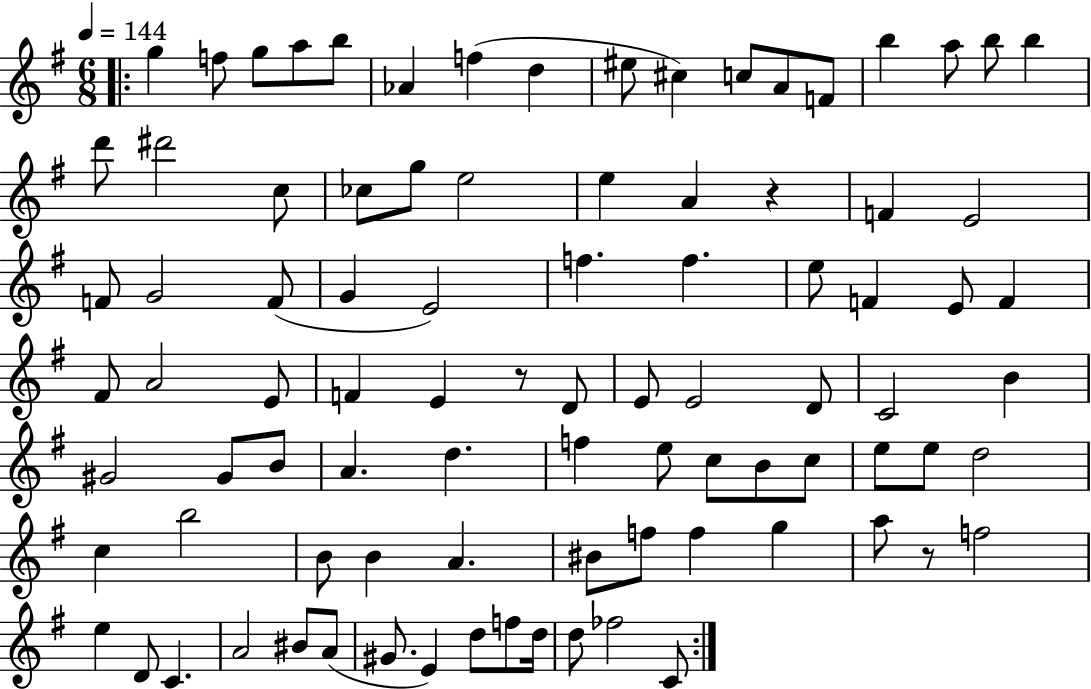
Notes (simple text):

G5/q F5/e G5/e A5/e B5/e Ab4/q F5/q D5/q E#5/e C#5/q C5/e A4/e F4/e B5/q A5/e B5/e B5/q D6/e D#6/h C5/e Cb5/e G5/e E5/h E5/q A4/q R/q F4/q E4/h F4/e G4/h F4/e G4/q E4/h F5/q. F5/q. E5/e F4/q E4/e F4/q F#4/e A4/h E4/e F4/q E4/q R/e D4/e E4/e E4/h D4/e C4/h B4/q G#4/h G#4/e B4/e A4/q. D5/q. F5/q E5/e C5/e B4/e C5/e E5/e E5/e D5/h C5/q B5/h B4/e B4/q A4/q. B#4/e F5/e F5/q G5/q A5/e R/e F5/h E5/q D4/e C4/q. A4/h B#4/e A4/e G#4/e. E4/q D5/e F5/e D5/s D5/e Fb5/h C4/e